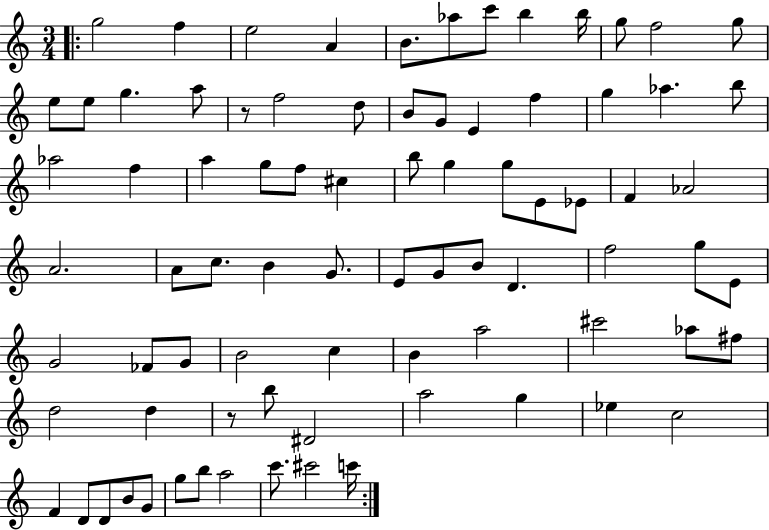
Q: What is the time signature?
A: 3/4